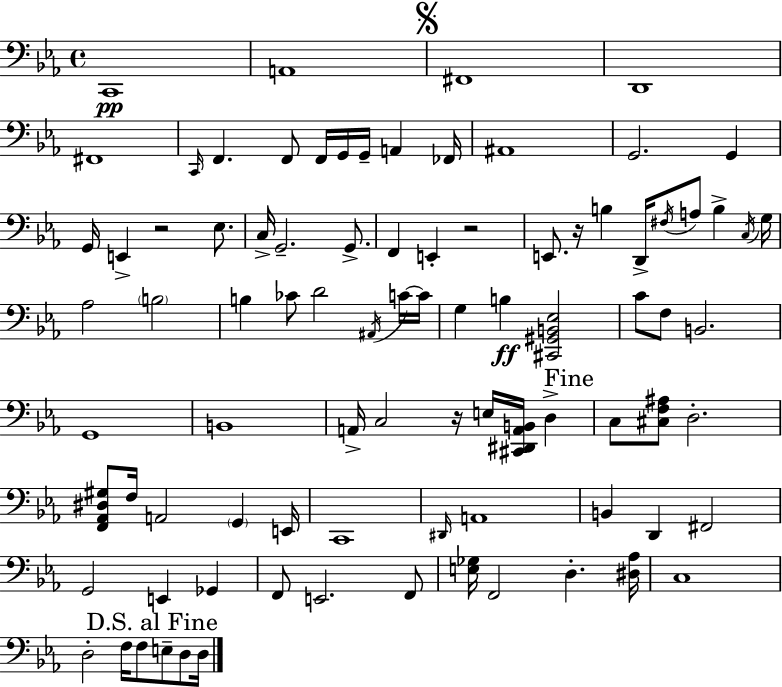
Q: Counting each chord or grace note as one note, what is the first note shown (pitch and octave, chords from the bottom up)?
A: C2